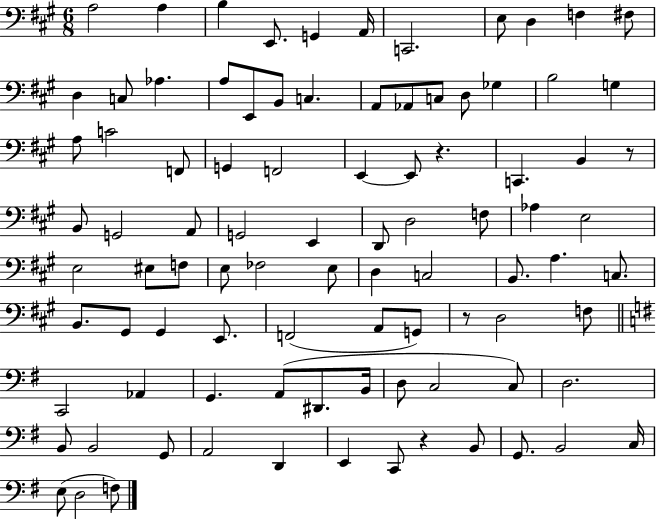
X:1
T:
M:6/8
L:1/8
K:A clef=bass
A,4 A,2 | B,2 E,,3/2 =G,,2 A,,/2 | =C,,6 | E, D,2 =F,2 ^F, |
D,2 =C, _A,3 | A, E,, B,, =C,3 | A,, _A,, =C, D, _G,2 | B,4 =G,2 |
A, =C4 =F,, | =G,,2 =F,,4 | E,,2- E,, z3 | =C,,3 B,,2 z |
B,, =G,,4 A,, | =G,,4 E,,2 | D,, D,4 =F, | _A,2 E,4 |
E,4 ^E, =F, | E, _F,4 E, | D,2 =C,4 | B,,3/2 A,3 =C,3/2 |
B,,3/2 G,, G,,2 E,,3/2 | (=F,,4 A,, =G,,) | z D,4 =F, ||
K:Em clef=bass
C,,4 _A,,2 | G,,3 (A,, ^D,,3/2 B,,/2 | D, C,4 C,) | D,6 |
B,, B,,4 G,, | A,,4 D,,2 | E,,2 C,, z2 B,, | G,,3/2 B,,4 C,/2 |
(E, D,4 =F,) |]